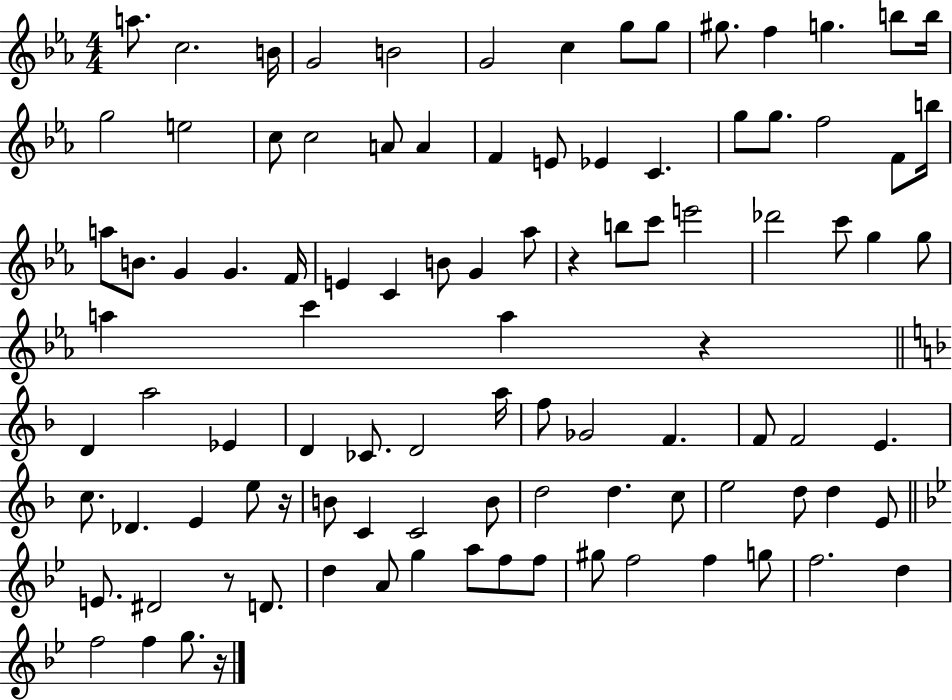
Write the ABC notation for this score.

X:1
T:
M:4/4
L:1/8
K:Eb
=a3/2 c6 =B/2 | G4 =B4 | G4 c2 g g | ^g3/2 f2 =g3 =b =b/2 |
g4 =e4 | c c4 =A =A2 | F2 =E _E2 C3 | g g3/2 f4 F =b/2 |
=a =B3/2 G2 G3 F/2 | =E2 C2 =B G2 a | z2 =b c' =e'4 | _d'4 c' g2 g |
=a2 c'2 =a2 z2 ||
K:Dm
D2 a4 _E2 | D2 _C3/2 D4 a/2 | f _G4 F3 | F F4 E3 |
c3/2 _D3 E2 e z/2 | =B C2 C4 =B | d4 d3 c | e4 d d2 E ||
K:Bb
=E3/2 ^D4 z =D3/2 | d2 A g2 a f f | ^g f4 f2 =g | f6 d2 |
f4 f2 g3/2 z/2 |]